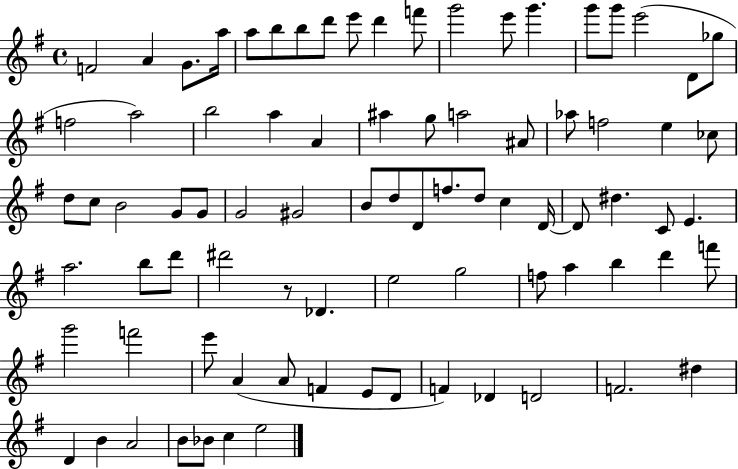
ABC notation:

X:1
T:
M:C
L:1/8
K:G
=F4 A2 G3/2 a/2 | a b b d' e' d'2 =f' | g'4 e' g'3 | g' g' (e'4 D _g |
=f4 a4) | b4 a2 A2 | ^a2 g =a4 ^A | _a =f4 e2 _c |
d c B4 G G | G4 ^G4 | B d D =f3/2 d c2 D/2- | D ^d3 C E3 |
a6 b d' | ^d'4 z _D3 | e4 g4 | =f a2 b2 d'2 =f' |
g'4 =f'4 | e' (A2 A =F2 E D | =F2) _D2 =D4 | =F6 ^d2 |
D2 B2 A4 | B _B c2 e4 |]